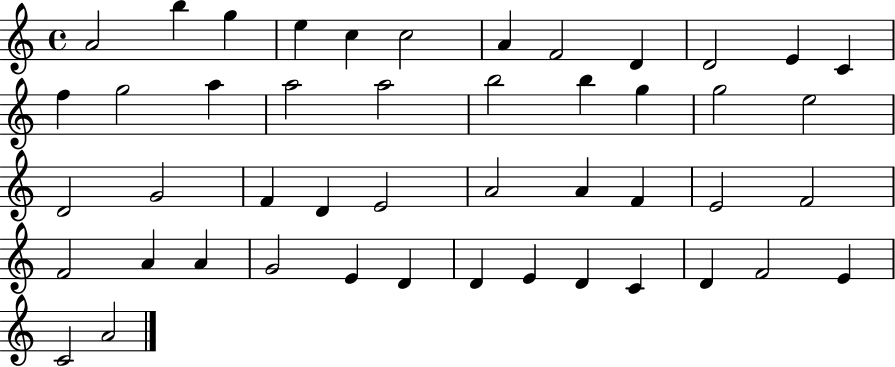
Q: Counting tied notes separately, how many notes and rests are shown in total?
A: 47